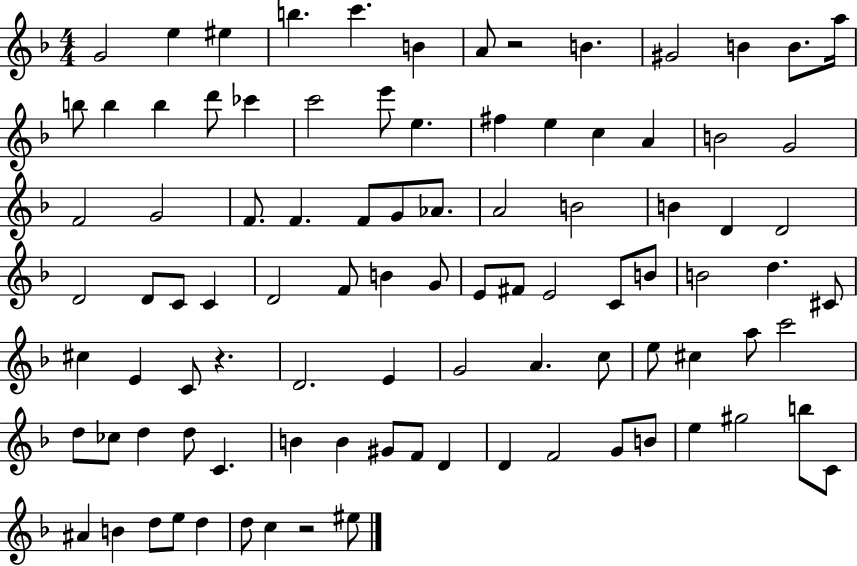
G4/h E5/q E#5/q B5/q. C6/q. B4/q A4/e R/h B4/q. G#4/h B4/q B4/e. A5/s B5/e B5/q B5/q D6/e Cb6/q C6/h E6/e E5/q. F#5/q E5/q C5/q A4/q B4/h G4/h F4/h G4/h F4/e. F4/q. F4/e G4/e Ab4/e. A4/h B4/h B4/q D4/q D4/h D4/h D4/e C4/e C4/q D4/h F4/e B4/q G4/e E4/e F#4/e E4/h C4/e B4/e B4/h D5/q. C#4/e C#5/q E4/q C4/e R/q. D4/h. E4/q G4/h A4/q. C5/e E5/e C#5/q A5/e C6/h D5/e Cb5/e D5/q D5/e C4/q. B4/q B4/q G#4/e F4/e D4/q D4/q F4/h G4/e B4/e E5/q G#5/h B5/e C4/e A#4/q B4/q D5/e E5/e D5/q D5/e C5/q R/h E#5/e